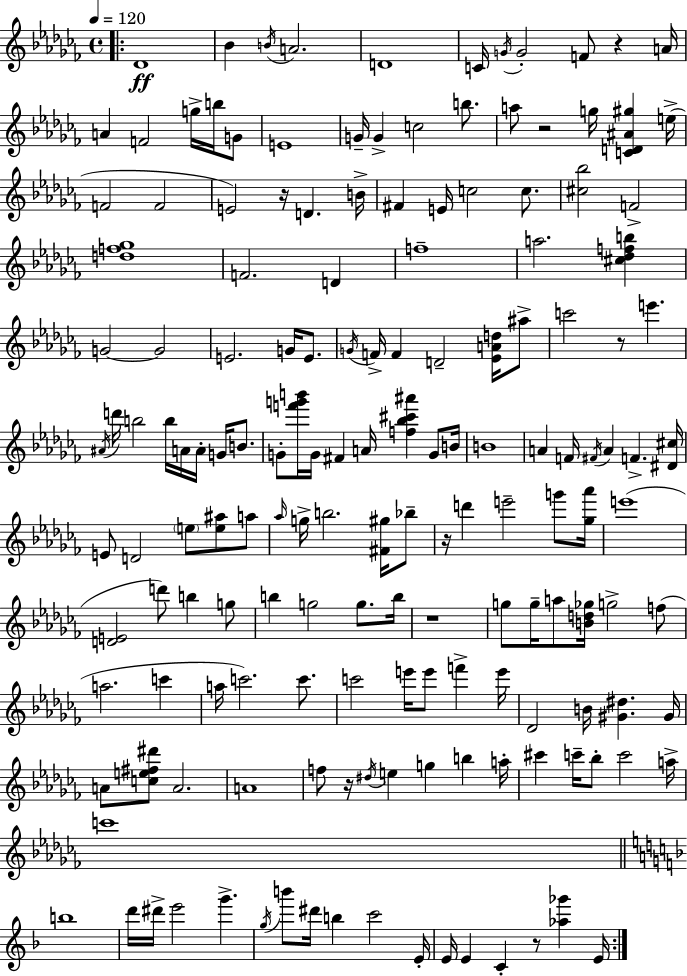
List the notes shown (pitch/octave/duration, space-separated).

Db4/w Bb4/q {B4/s} A4/h. D4/w C4/s {G4/s} G4/h F4/e R/q A4/s A4/q F4/h G5/s B5/s G4/e E4/w G4/s G4/q C5/h B5/e. A5/e R/h G5/s [C4,D4,A#4,G#5]/q E5/s F4/h F4/h E4/h R/s D4/q. B4/s F#4/q E4/s C5/h C5/e. [C#5,Bb5]/h F4/h [D5,F5,Gb5]/w F4/h. D4/q F5/w A5/h. [C#5,Db5,F5,B5]/q G4/h G4/h E4/h. G4/s E4/e. {G4/s} F4/s F4/q D4/h [Eb4,A4,D5]/s A#5/e C6/h R/e E6/q. {A#4/s} D6/s B5/h B5/s A4/s A4/s G4/s B4/e. G4/e [F6,G6,B6]/s G4/s F#4/q A4/s [F5,Bb5,C#6,A#6]/q G4/e B4/s B4/w A4/q F4/s {F#4/s} A4/q F4/q. [D#4,C#5]/s E4/e D4/h E5/e [E5,A#5]/e A5/e {Ab5/s} G5/s B5/h. [F#4,G#5]/s Bb5/e R/s D6/q E6/h G6/e [Gb5,Ab6]/s E6/w [D4,E4]/h D6/e B5/q G5/e B5/q G5/h G5/e. B5/s R/w G5/e G5/s A5/e [B4,D5,Gb5]/s G5/h F5/e A5/h. C6/q A5/s C6/h. C6/e. C6/h E6/s E6/e F6/q E6/s Db4/h B4/s [G#4,D#5]/q. G#4/s A4/e [C5,E5,F#5,D#6]/e A4/h. A4/w F5/e R/s {D#5/s} E5/q G5/q B5/q A5/s C#6/q C6/s Bb5/e C6/h A5/s C6/w B5/w D6/s D#6/s E6/h G6/q. {G5/s} B6/e D#6/s B5/q C6/h E4/s E4/s E4/q C4/q R/e [Ab5,Gb6]/q E4/s